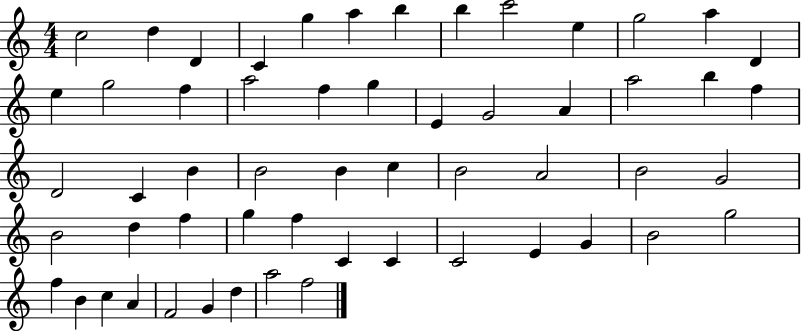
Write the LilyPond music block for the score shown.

{
  \clef treble
  \numericTimeSignature
  \time 4/4
  \key c \major
  c''2 d''4 d'4 | c'4 g''4 a''4 b''4 | b''4 c'''2 e''4 | g''2 a''4 d'4 | \break e''4 g''2 f''4 | a''2 f''4 g''4 | e'4 g'2 a'4 | a''2 b''4 f''4 | \break d'2 c'4 b'4 | b'2 b'4 c''4 | b'2 a'2 | b'2 g'2 | \break b'2 d''4 f''4 | g''4 f''4 c'4 c'4 | c'2 e'4 g'4 | b'2 g''2 | \break f''4 b'4 c''4 a'4 | f'2 g'4 d''4 | a''2 f''2 | \bar "|."
}